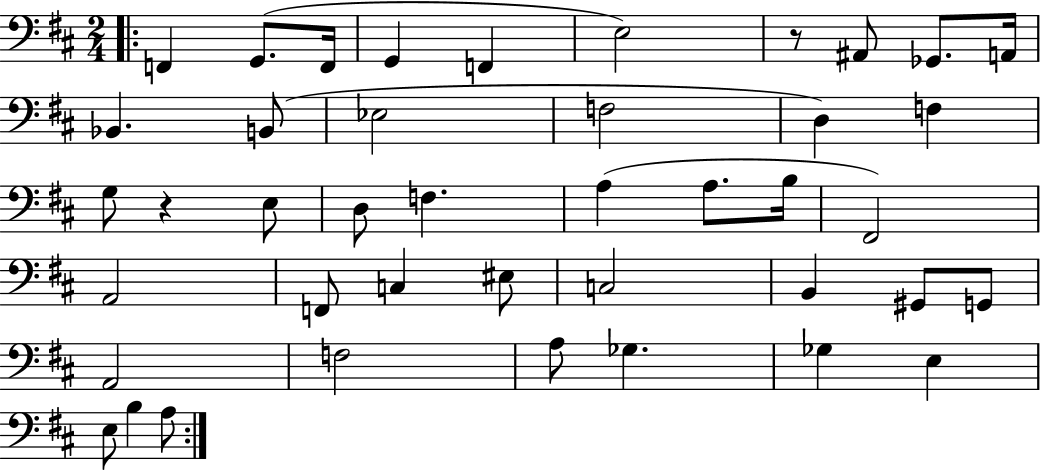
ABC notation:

X:1
T:
M:2/4
L:1/8
K:D clef=bass
|: =F,,2 (G,,3/2 =F,,/2 | G,,2 =F,,2 | E,4) | z ^A,, _G,,3/2 =A,,/2 |
_B,,3 (=B,, | _E,4 | =F,4 | D,2) =F,2 |
G, z2 E, | D, =F,3 | (A,2 A,3/2 B,/2 | F,,4) |
A,,4 | =F,, =C,2 ^E, | =C,4 | B,,2 ^G,, =G,, |
A,,4 | =F,4 | A, _G,3 | _G,2 E,2 |
E, B,2 A, :|